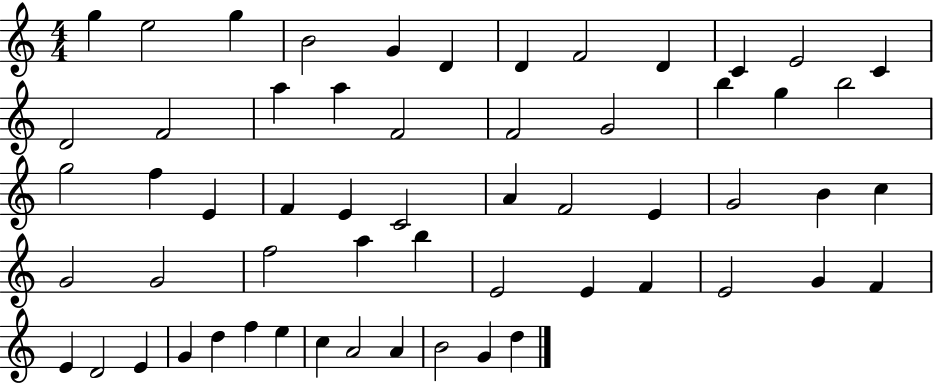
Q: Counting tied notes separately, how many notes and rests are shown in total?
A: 58